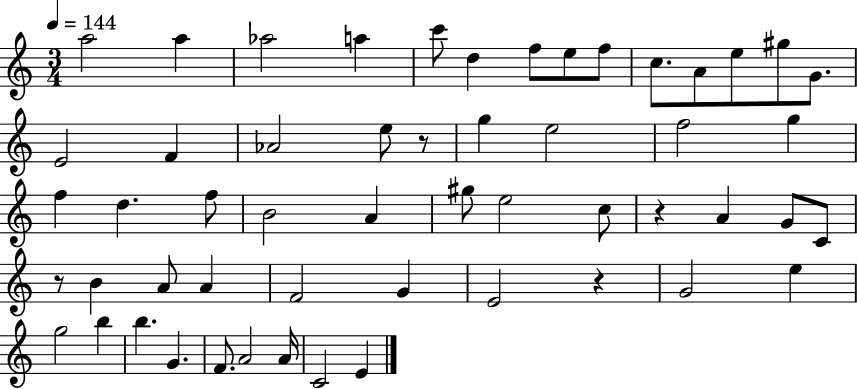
X:1
T:
M:3/4
L:1/8
Q:1/4=144
K:C
a4 a2 | _a4 =a2 | c' d2 f e f | c3/2 A e ^g =G3/2 |
E4 F2 | _A4 e z | g2 e4 | f4 g2 |
f2 d3 f | B4 A2 | ^g e4 c | z2 A2 G C |
z B2 A A2 | F4 G2 | E4 z2 | G4 e2 |
g4 b2 | b3 G3 | F3/2 A4 A/2 | C4 E2 |]